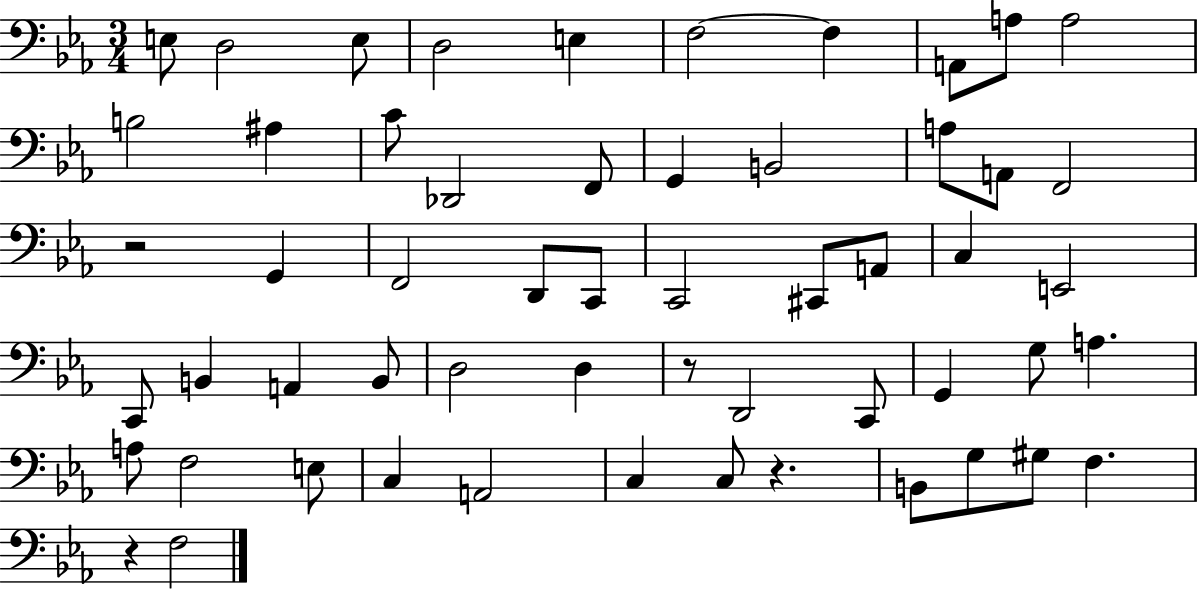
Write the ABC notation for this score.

X:1
T:
M:3/4
L:1/8
K:Eb clef=bass
=E, D,4 =E, | D,4 =E,2 | F,4- F,2 | =A,, =A, =A,4 |
=B,4 ^A,2 | C _D,,4 F,, | G,,2 =B,,4 | =A, =A,, F,,4 |
z4 G,,2 | F,,4 D,, C,, | C,,4 ^C,, =A,, | C,2 =E,,4 |
C,, =B,,2 =A,,2 =B,, | D,4 D,2 | z D,,4 C,, | G,,2 G, =A,3 |
=A, F,4 =E, | C,2 =A,,4 | C,2 C, z3 | =B,, G, ^G, F,3 |
z2 F,4 |]